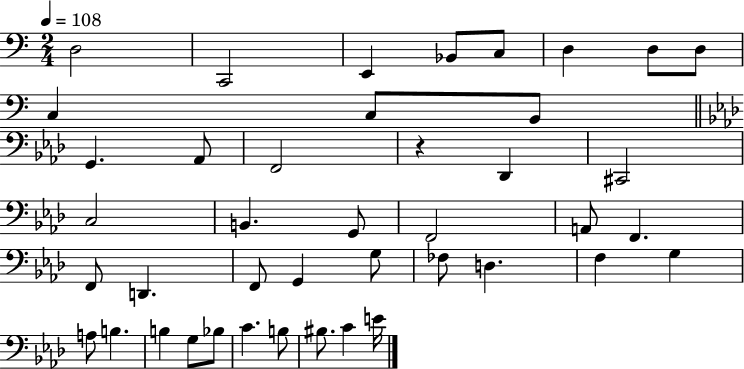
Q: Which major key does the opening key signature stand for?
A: C major